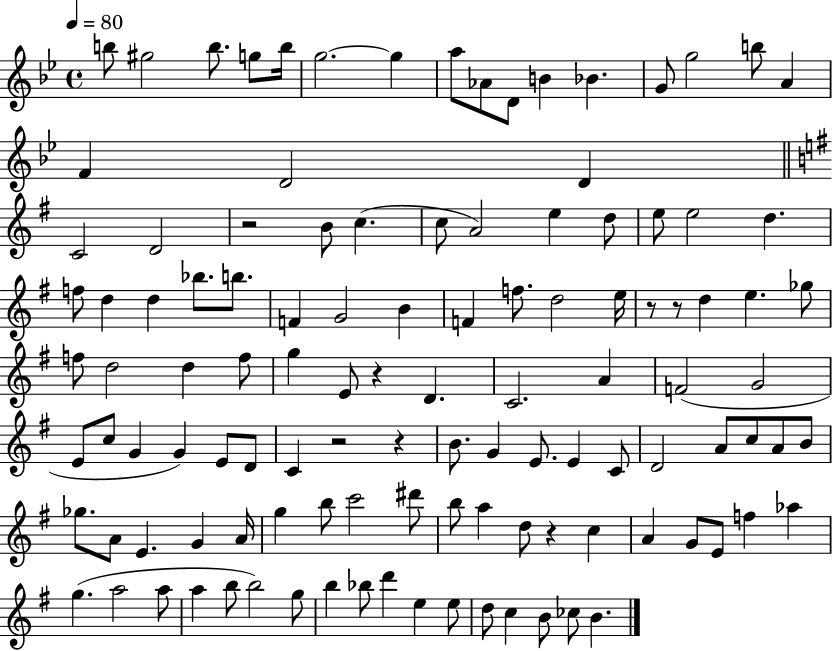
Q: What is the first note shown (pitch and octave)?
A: B5